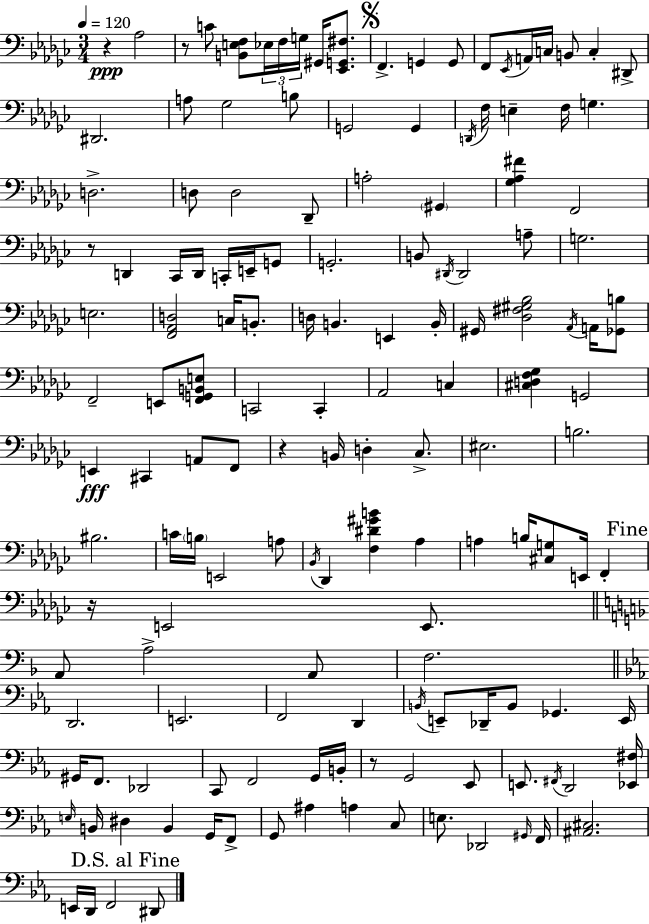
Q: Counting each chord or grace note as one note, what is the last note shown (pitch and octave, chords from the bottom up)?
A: D#2